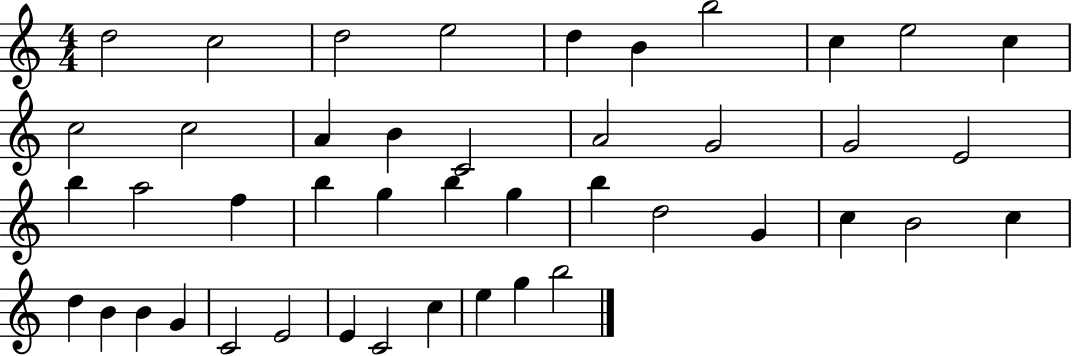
D5/h C5/h D5/h E5/h D5/q B4/q B5/h C5/q E5/h C5/q C5/h C5/h A4/q B4/q C4/h A4/h G4/h G4/h E4/h B5/q A5/h F5/q B5/q G5/q B5/q G5/q B5/q D5/h G4/q C5/q B4/h C5/q D5/q B4/q B4/q G4/q C4/h E4/h E4/q C4/h C5/q E5/q G5/q B5/h